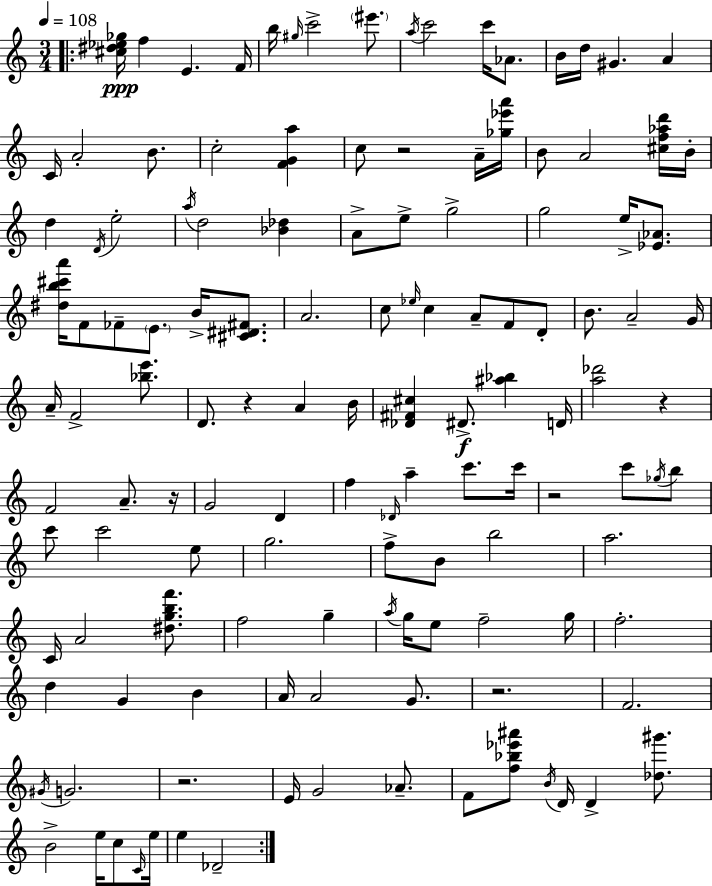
{
  \clef treble
  \numericTimeSignature
  \time 3/4
  \key a \minor
  \tempo 4 = 108
  \repeat volta 2 { \bar ".|:" <cis'' dis'' ees'' ges''>16\ppp f''4 e'4. f'16 | b''16 \grace { gis''16 } c'''2-> \parenthesize eis'''8. | \acciaccatura { a''16 } c'''2 c'''16 aes'8. | b'16 d''16 gis'4. a'4 | \break c'16 a'2-. b'8. | c''2-. <f' g' a''>4 | c''8 r2 a'16-- <ges'' ees''' a'''>16 | b'8 a'2 <cis'' f'' aes'' d'''>16 b'16-. | \break d''4 \acciaccatura { d'16 } e''2-. | \acciaccatura { a''16 } d''2 <bes' des''>4 | a'8-> e''8-> g''2-> | g''2 e''16-> <ees' aes'>8. | \break <dis'' b'' cis''' a'''>16 f'8 fes'8-- \parenthesize e'8. b'16-> <cis' dis' fis'>8. | a'2. | c''8 \grace { ees''16 } c''4 a'8-- f'8 d'8-. | b'8. a'2-- g'16 | \break a'16-- f'2-> <bes'' e'''>8. | d'8. r4 a'4 b'16 | <des' fis' cis''>4 dis'8.->\f <ais'' bes''>4 d'16 | <a'' des'''>2 r4 | \break f'2 a'8.-- r16 | g'2 d'4 | f''4 \grace { des'16 } a''4-- c'''8. c'''16 | r2 c'''8 \acciaccatura { ges''16 } b''8 | \break c'''8 c'''2 e''8 | g''2. | f''8-> b'8 b''2 | a''2. | \break c'16 a'2 <dis'' g'' b'' f'''>8. | f''2 g''4-- | \acciaccatura { a''16 } g''16 e''8 f''2-- g''16 | f''2.-. | \break d''4 g'4 b'4 | a'16 a'2 g'8. | r2. | f'2. | \break \acciaccatura { gis'16 } g'2. | r2. | e'16 g'2 aes'8.-- | f'8 <f'' bes'' ees''' ais'''>8 \acciaccatura { b'16 } d'16 d'4-> <des'' gis'''>8. | \break b'2-> e''16 c''8 \grace { c'16 } e''16 | e''4 des'2-- | }
}